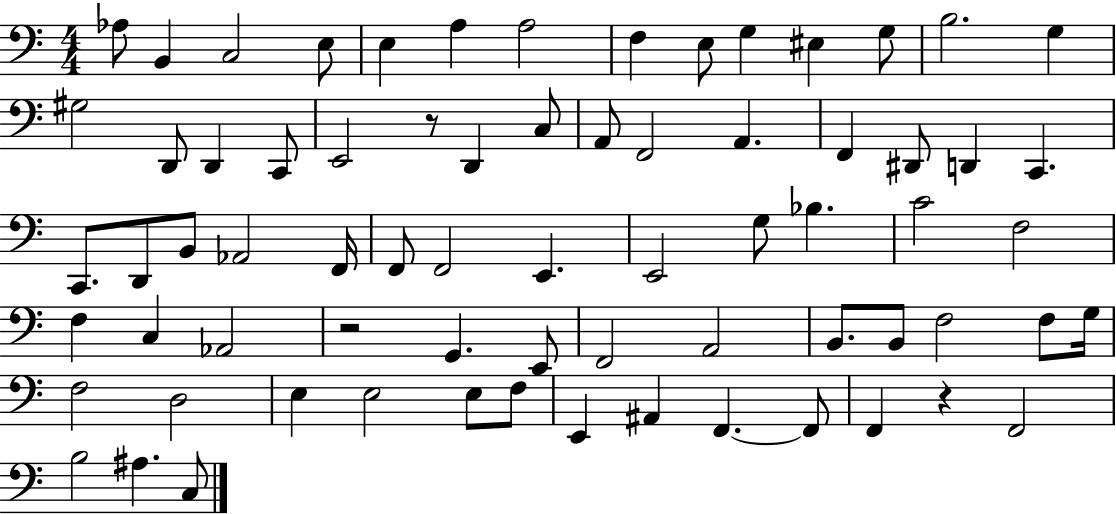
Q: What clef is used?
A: bass